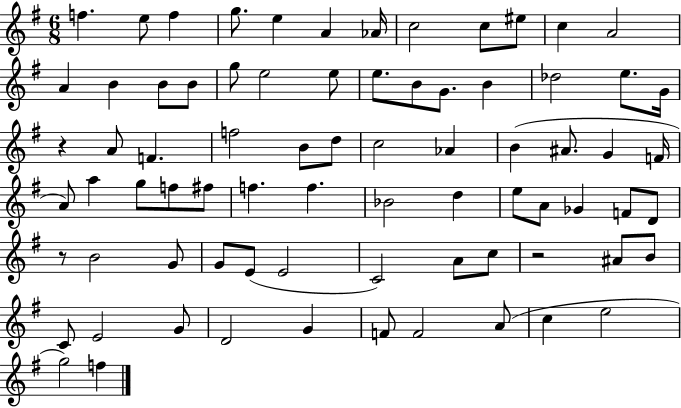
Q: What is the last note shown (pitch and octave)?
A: F5